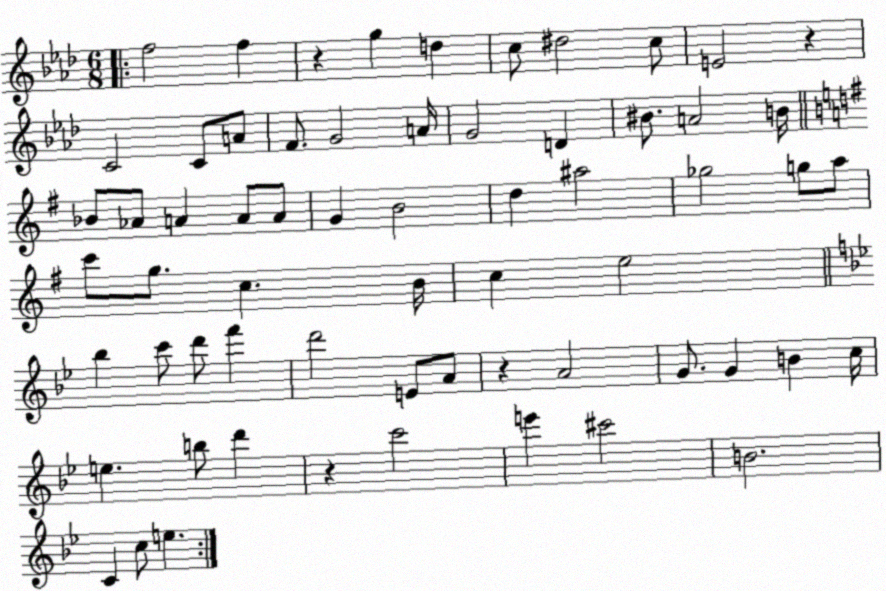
X:1
T:
M:6/8
L:1/8
K:Ab
|: f4 f2 | z2 g2 =d2 | c ^d4 c | =E4 z2 |
C4 C =A | F3/2 G4 =A/2 | G4 =D2 | ^B3/2 =A4 =B/2 ||
K:G
_B _A =A2 =A =A | G2 B4 | d2 ^a4 | _g4 =g a |
c' g3/2 c3 B/2 | c2 e4 ||
K:Bb
b2 c' d' f'2 | d'4 =E A | z2 A4 | G3/2 G2 =B2 c/2 |
=e3 =b d'2 | z2 c'4 | =e'2 ^c'4 | =B6 |
C2 c =e3 :|